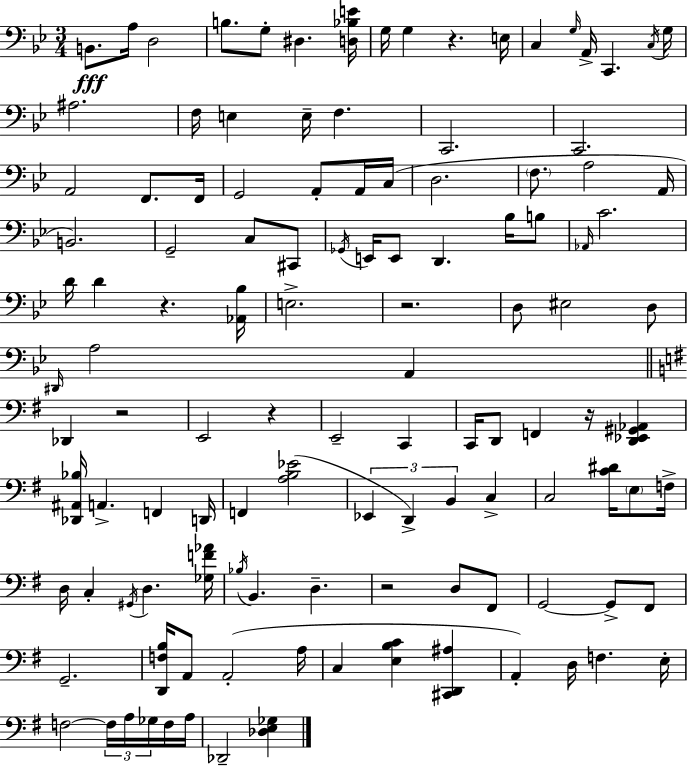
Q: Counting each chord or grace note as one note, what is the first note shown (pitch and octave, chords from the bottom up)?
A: B2